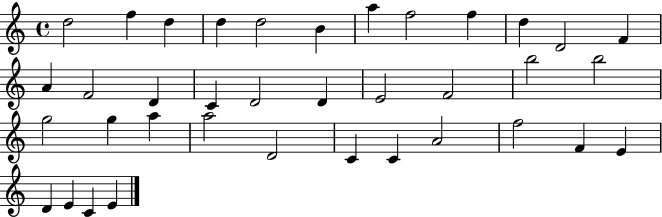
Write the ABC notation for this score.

X:1
T:
M:C
L:1/8
K:C
d4 f2 d2 | d2 d4 B2 | a2 f4 f2 | d2 D4 F2 |
A2 F4 D2 | C2 D4 D2 | E4 F4 | b4 b4 |
g4 g2 a2 | a4 D4 | C2 C2 A4 | f4 F2 E2 |
D2 E2 C2 E2 |]